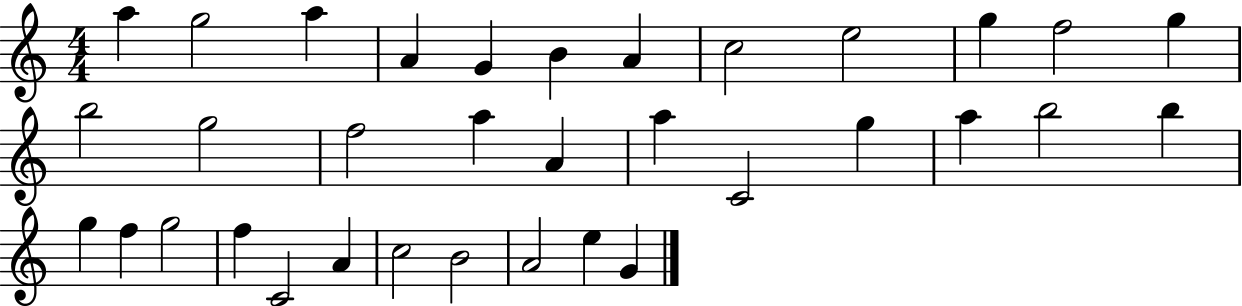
A5/q G5/h A5/q A4/q G4/q B4/q A4/q C5/h E5/h G5/q F5/h G5/q B5/h G5/h F5/h A5/q A4/q A5/q C4/h G5/q A5/q B5/h B5/q G5/q F5/q G5/h F5/q C4/h A4/q C5/h B4/h A4/h E5/q G4/q